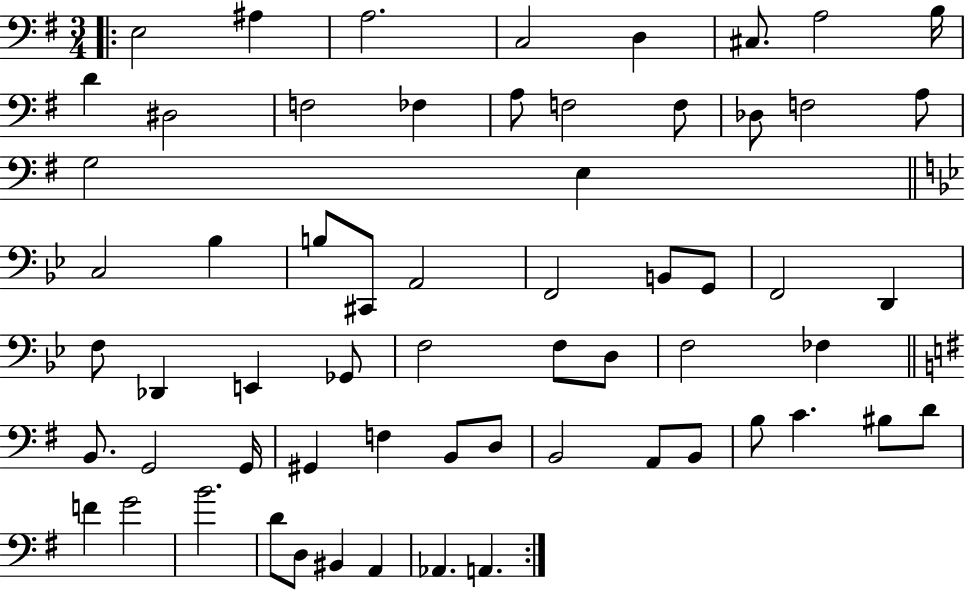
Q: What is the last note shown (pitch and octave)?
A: A2